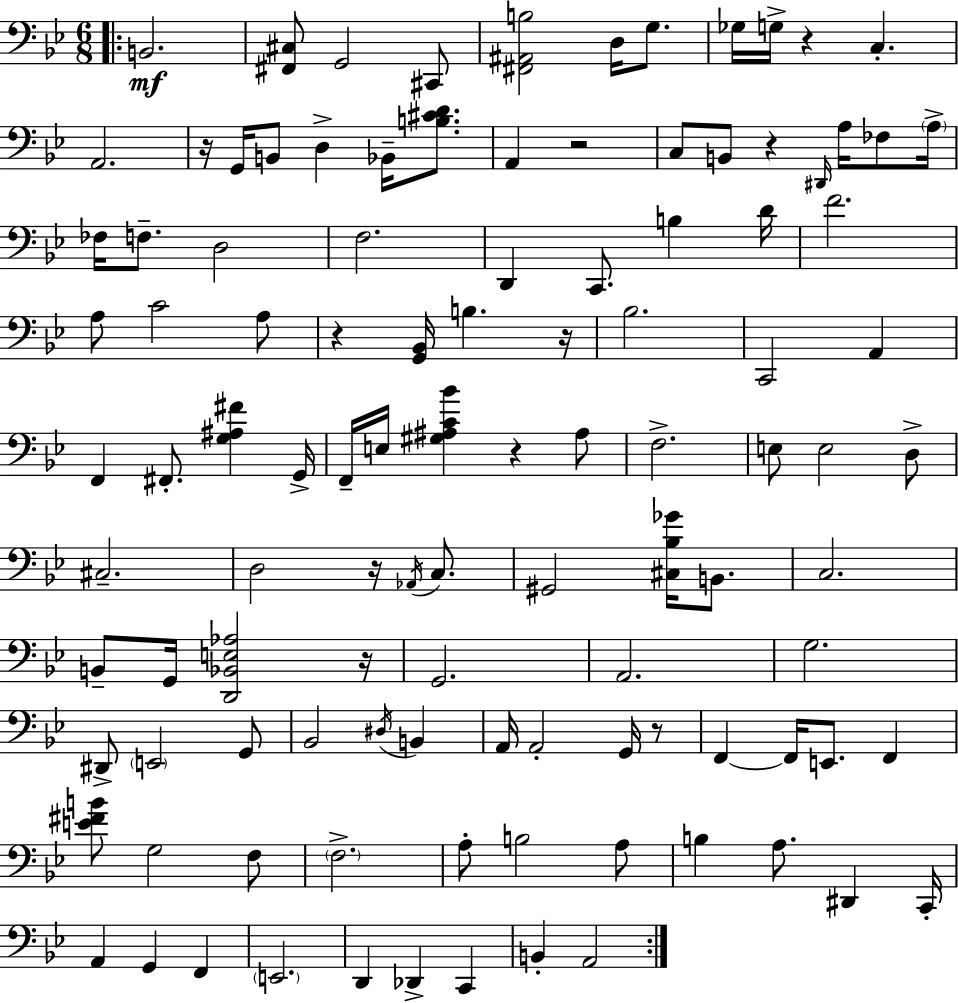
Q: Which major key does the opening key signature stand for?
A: Bb major